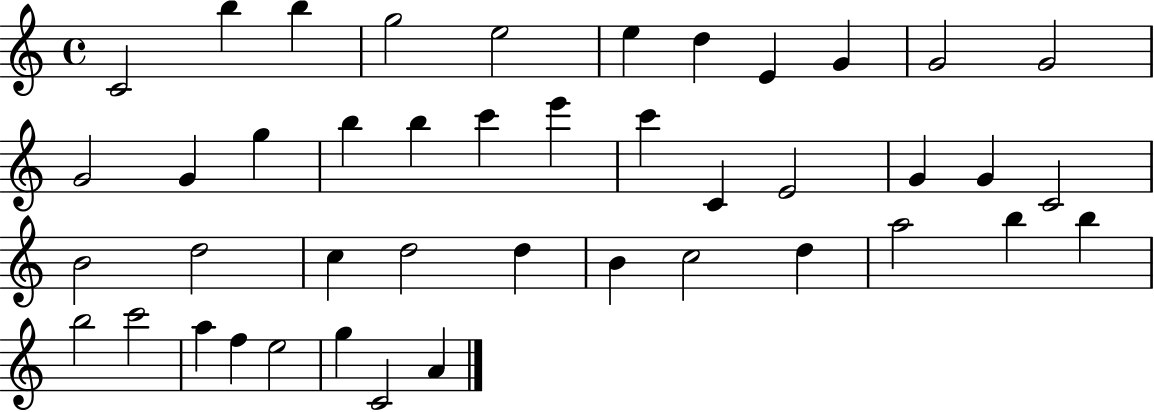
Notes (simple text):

C4/h B5/q B5/q G5/h E5/h E5/q D5/q E4/q G4/q G4/h G4/h G4/h G4/q G5/q B5/q B5/q C6/q E6/q C6/q C4/q E4/h G4/q G4/q C4/h B4/h D5/h C5/q D5/h D5/q B4/q C5/h D5/q A5/h B5/q B5/q B5/h C6/h A5/q F5/q E5/h G5/q C4/h A4/q